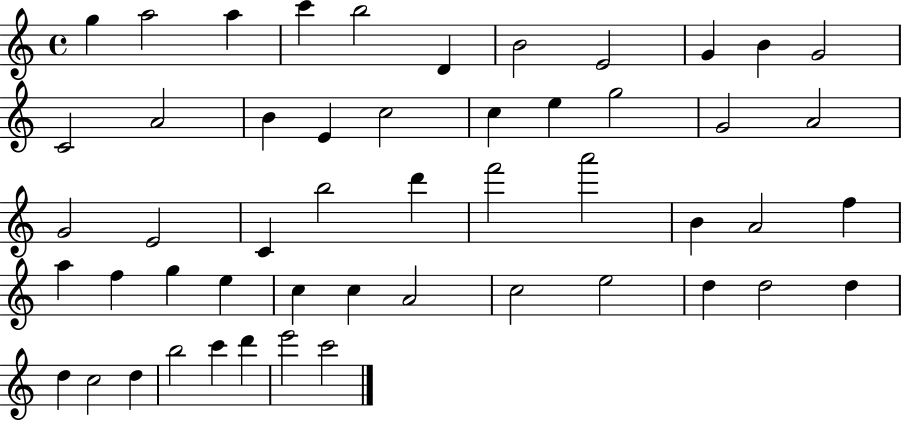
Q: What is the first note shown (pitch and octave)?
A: G5